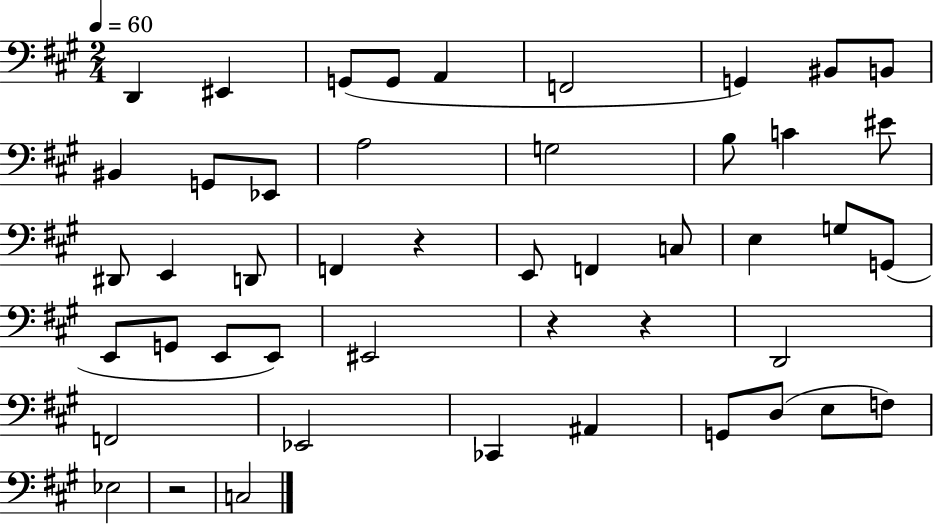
X:1
T:
M:2/4
L:1/8
Q:1/4=60
K:A clef=bass
D,,2 ^E,,2 | (=G,, =G,, A,,2 | =F,,4 | =G,,2) ^B,, =B,, |
^B,,2 =G,, _E,, | A,4 | =G,4 | B, =C2 ^E |
^D,, E,,2 =D,, | =F,,2 z2 | E,, =F,,2 =C, | E,2 =G, (=G,, |
E,, =G,, E,, E,,) | ^E,,4 | z2 z2 | D,,4 |
=F,,4 | _E,,4 | _C,,2 ^A,,2 | =G,, (D, E, =F,) |
_E,4 | z4 | =C,4 |]